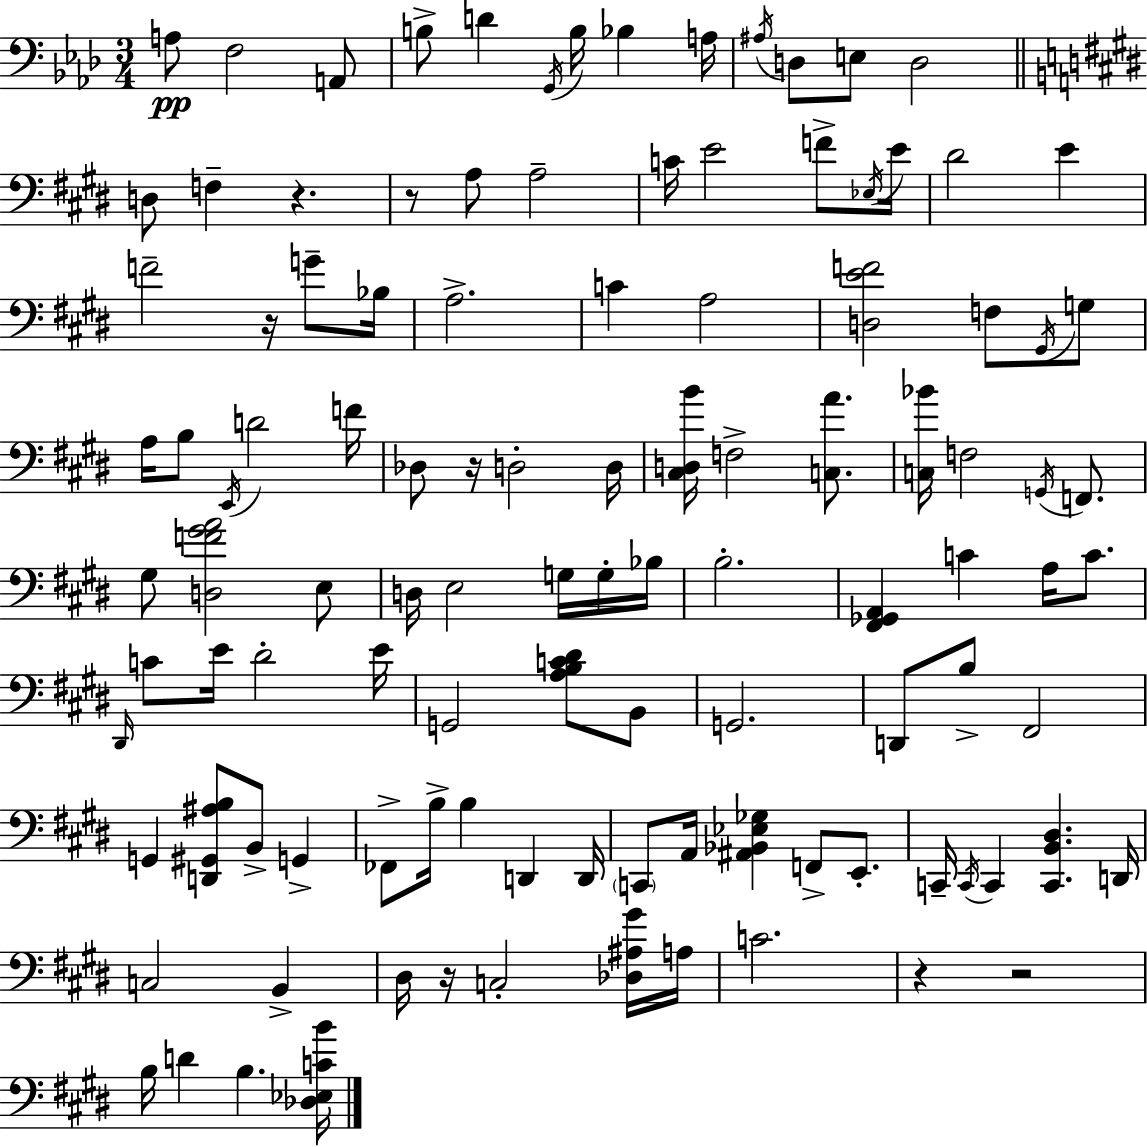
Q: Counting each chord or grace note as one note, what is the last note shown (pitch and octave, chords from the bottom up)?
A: [Db3,Eb3,C4,B4]